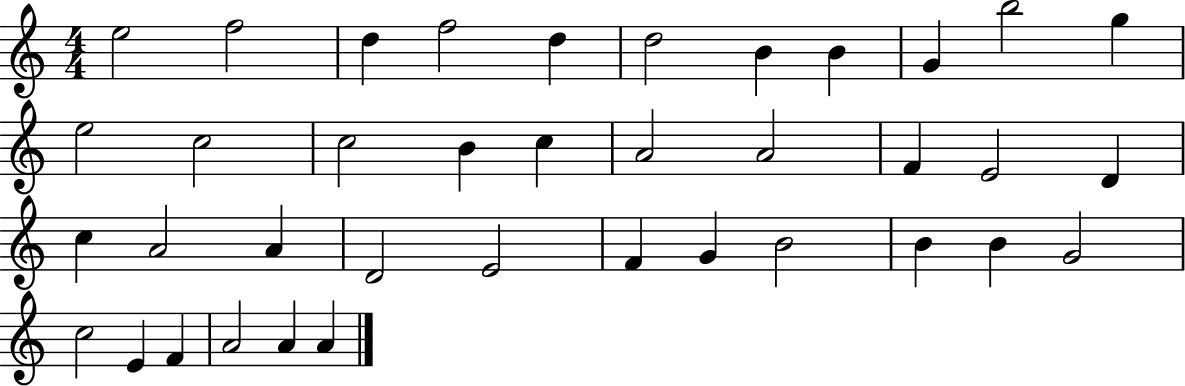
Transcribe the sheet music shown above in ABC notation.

X:1
T:
M:4/4
L:1/8
K:C
e4 f4 | d2 f4 d2 | d4 B2 B2 | G2 b4 g2 |
e4 c4 | c4 B2 c2 | A4 A4 | F2 E4 D2 |
c2 A4 A2 | D4 E4 | F2 G2 B4 | B2 B2 G4 |
c4 E2 F2 | A4 A2 A2 |]